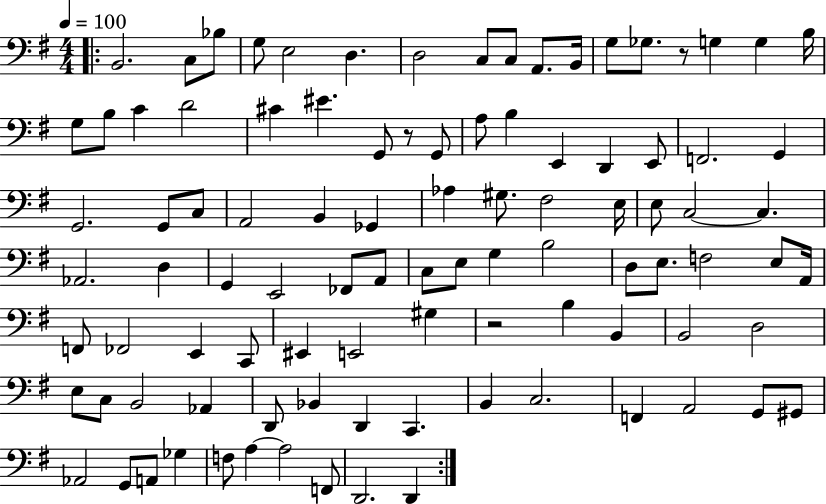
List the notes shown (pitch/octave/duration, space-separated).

B2/h. C3/e Bb3/e G3/e E3/h D3/q. D3/h C3/e C3/e A2/e. B2/s G3/e Gb3/e. R/e G3/q G3/q B3/s G3/e B3/e C4/q D4/h C#4/q E#4/q. G2/e R/e G2/e A3/e B3/q E2/q D2/q E2/e F2/h. G2/q G2/h. G2/e C3/e A2/h B2/q Gb2/q Ab3/q G#3/e. F#3/h E3/s E3/e C3/h C3/q. Ab2/h. D3/q G2/q E2/h Fb2/e A2/e C3/e E3/e G3/q B3/h D3/e E3/e. F3/h E3/e A2/s F2/e Fb2/h E2/q C2/e E#2/q E2/h G#3/q R/h B3/q B2/q B2/h D3/h E3/e C3/e B2/h Ab2/q D2/e Bb2/q D2/q C2/q. B2/q C3/h. F2/q A2/h G2/e G#2/e Ab2/h G2/e A2/e Gb3/q F3/e A3/q A3/h F2/e D2/h. D2/q